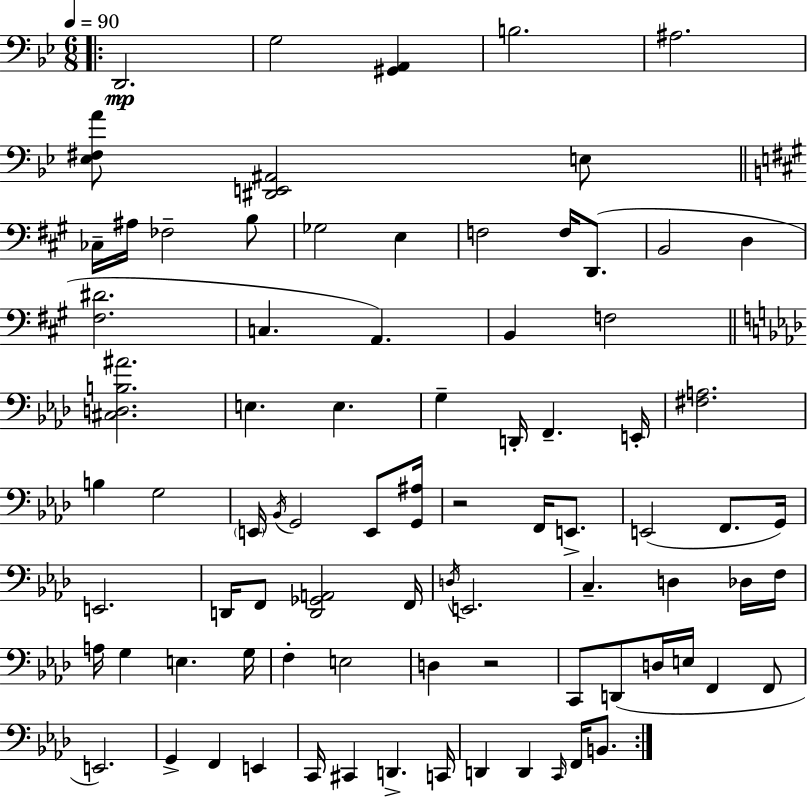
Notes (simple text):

D2/h. G3/h [G#2,A2]/q B3/h. A#3/h. [Eb3,F#3,A4]/e [D#2,E2,A#2]/h E3/e Cb3/s A#3/s Fb3/h B3/e Gb3/h E3/q F3/h F3/s D2/e. B2/h D3/q [F#3,D#4]/h. C3/q. A2/q. B2/q F3/h [C#3,D3,B3,A#4]/h. E3/q. E3/q. G3/q D2/s F2/q. E2/s [F#3,A3]/h. B3/q G3/h E2/s {Bb2/s} G2/h E2/e [G2,A#3]/s R/h F2/s E2/e. E2/h F2/e. G2/s E2/h. D2/s F2/e [D2,Gb2,A2]/h F2/s {D3/s} E2/h. C3/q. D3/q Db3/s F3/s A3/s G3/q E3/q. G3/s F3/q E3/h D3/q R/h C2/e D2/e D3/s E3/s F2/q F2/e E2/h. G2/q F2/q E2/q C2/s C#2/q D2/q. C2/s D2/q D2/q {C2/s} F2/s B2/e.